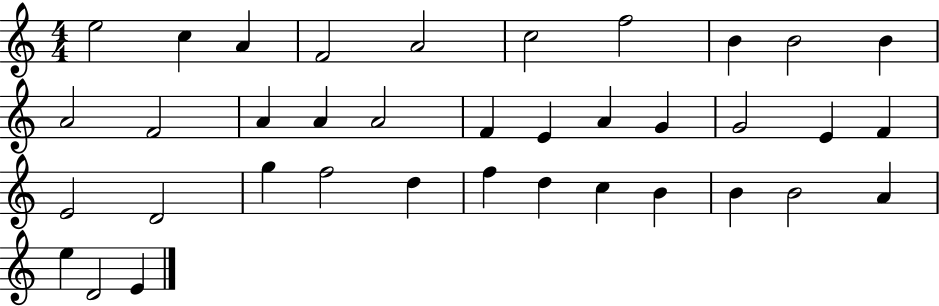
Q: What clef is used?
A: treble